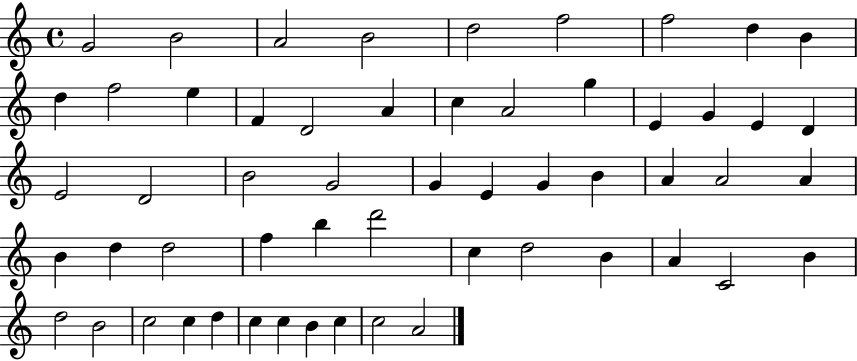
G4/h B4/h A4/h B4/h D5/h F5/h F5/h D5/q B4/q D5/q F5/h E5/q F4/q D4/h A4/q C5/q A4/h G5/q E4/q G4/q E4/q D4/q E4/h D4/h B4/h G4/h G4/q E4/q G4/q B4/q A4/q A4/h A4/q B4/q D5/q D5/h F5/q B5/q D6/h C5/q D5/h B4/q A4/q C4/h B4/q D5/h B4/h C5/h C5/q D5/q C5/q C5/q B4/q C5/q C5/h A4/h